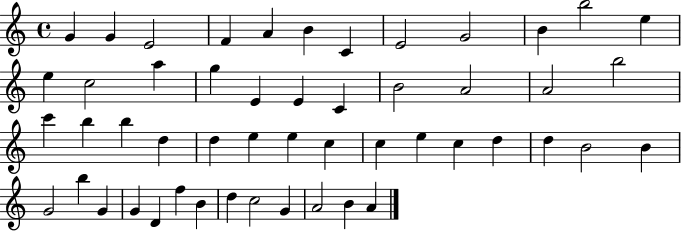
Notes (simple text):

G4/q G4/q E4/h F4/q A4/q B4/q C4/q E4/h G4/h B4/q B5/h E5/q E5/q C5/h A5/q G5/q E4/q E4/q C4/q B4/h A4/h A4/h B5/h C6/q B5/q B5/q D5/q D5/q E5/q E5/q C5/q C5/q E5/q C5/q D5/q D5/q B4/h B4/q G4/h B5/q G4/q G4/q D4/q F5/q B4/q D5/q C5/h G4/q A4/h B4/q A4/q